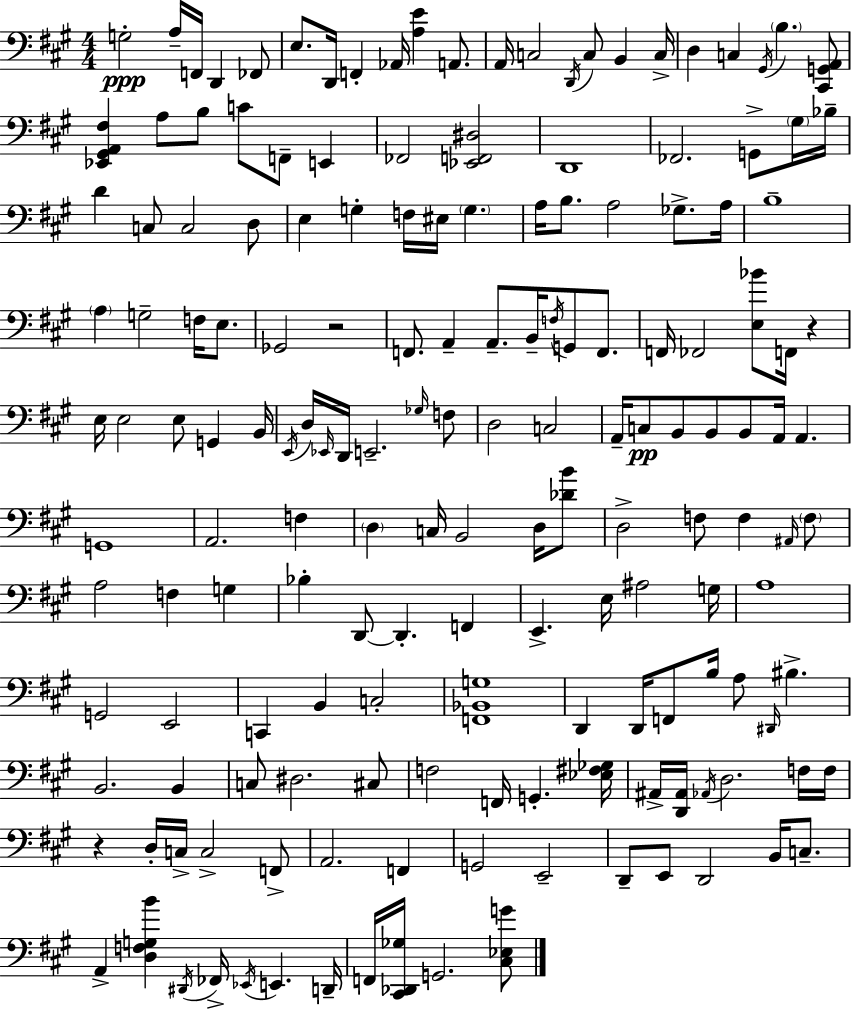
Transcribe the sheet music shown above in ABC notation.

X:1
T:
M:4/4
L:1/8
K:A clef=bass
!ppp!.=G,4 !tenuto!A,/2 =F,,/2 D,,2 _F,, | E,3/2 D,,/2 .=F,,2 _A,,/2 [=A,E]2 =A,,3/2 | A,,/2 =C,4 {/D,,/2} =C, B,,2 !accent!=C,/2 | D,2 =C,2 {/G,,/2} B,3 [^C,,=G,,A,,] |
[_E,,G,,A,,F,]2 A, B, =C !tenuto!=F,, =E,,2 | _F,,4 [_E,,=F,,^D,]4 | D,,8 | _F,,6 !accent!=G,, ^G,/2 !tenuto!_B,/2 |
D2 =C, =C,4 D, | E,2 .=G,2 =F,/2 ^E,/2 =G,3 | A,/2 B,3/2 A,4 !accent!_G,3/2 A,/2 | !tenuto!B,8 |
A,2 !tenuto!=G,4 =F,/2 E,3/2 | _G,,4 z4 | =F,,3/2 !tenuto!A,,2 !tenuto!A,,3/2 !tenuto!B,,/2 {/=F,/2} =G,, =F,,3/2 | =F,,/2 _F,,4 [E,_B] =F,,/2 z2 |
E,/2 E,4 E, =G,,2 B,,/2 | {/E,,/2} D,/2 {_E,,/2} D,,/2 !tenuto!=E,,6 {_G,/2} =F, | D,4 =C,4 | !tenuto!A,,/2 !pp!=C, B,, B,, B,, A,,/2 A,,3 |
=G,,8 | A,,6 =F,2 | D,2 =C,/2 B,,4 D,/2 [_DB] | !accent!D,4 =F, =F,2 {^A,,/2} =F, |
A,4 =F,2 =G,2 | ._B,2 D,,- .D,,3 =F,,2 | !accent!E,,3 E,/2 ^A,4 =G,/2 | A,8 |
=G,,4 E,,4 | =C,,2 B,,2 .=C,4 | [=F,,_B,,=G,]8 | D,,2 D,,/2 =F,, B,/2 A, {^D,,/2} !accent!^B,3 |
B,,6 B,,2 | =C, ^D,6 ^C, | =F,4 =F,,/2 .=G,,3 [_E,^F,_G,]/2 | !accent!^A,,/2 [D,,^A,,]/2 {/_A,,/2} D,6 =F,/2 =F,/2 |
z2 .D,/2 !accent!=C,/2 !accent!=C,4 !accent!=F,, | A,,6 =F,,2 | =G,,4 !tenuto!E,,4 | !tenuto!D,, E,, D,,4 B,,/2 !tenuto!=C,3/2 |
!accent!A,,2 [D,=F,=G,B]2 {/^D,,/2} !accent!_F,,/2 {/_E,,/2} =E,,3 !tenuto!=D,,/2 | =F,,/2 [C,,_D,,_G,]/2 =G,,6 [C,_E,=G] |]